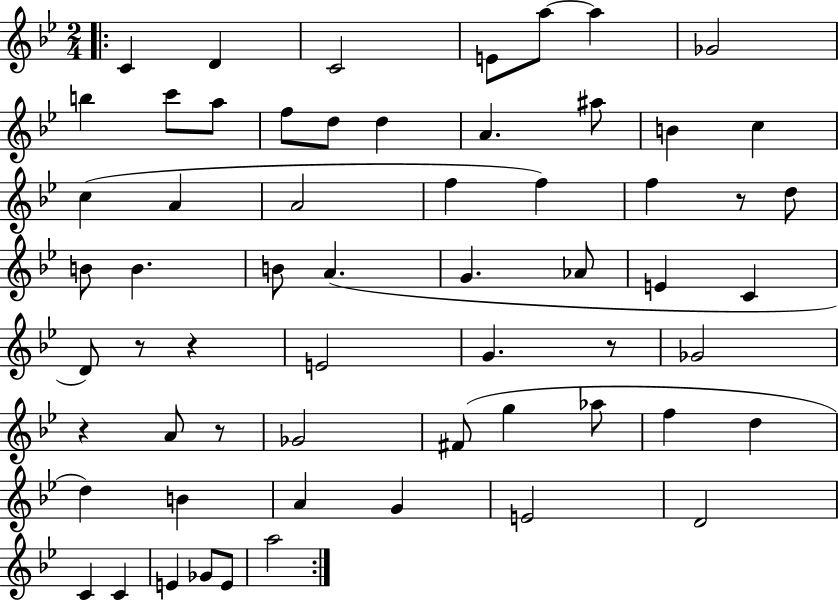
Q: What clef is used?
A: treble